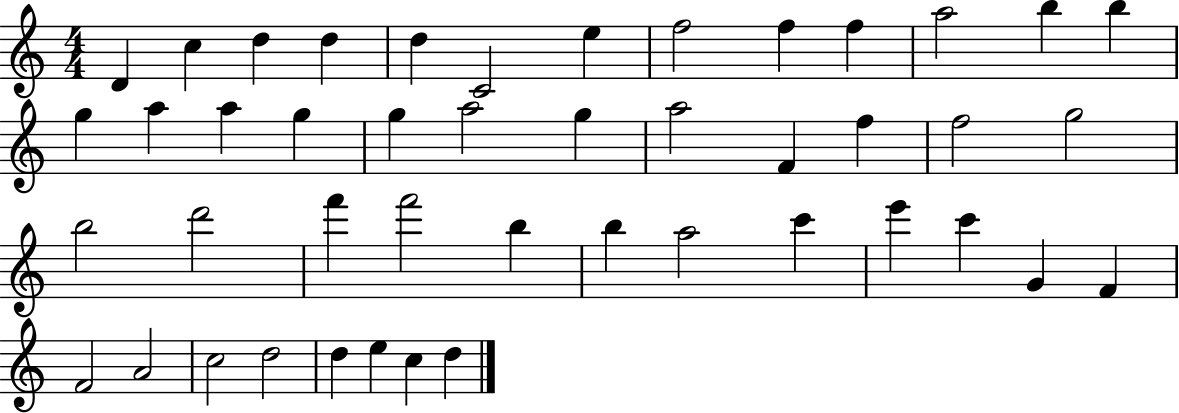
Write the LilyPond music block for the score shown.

{
  \clef treble
  \numericTimeSignature
  \time 4/4
  \key c \major
  d'4 c''4 d''4 d''4 | d''4 c'2 e''4 | f''2 f''4 f''4 | a''2 b''4 b''4 | \break g''4 a''4 a''4 g''4 | g''4 a''2 g''4 | a''2 f'4 f''4 | f''2 g''2 | \break b''2 d'''2 | f'''4 f'''2 b''4 | b''4 a''2 c'''4 | e'''4 c'''4 g'4 f'4 | \break f'2 a'2 | c''2 d''2 | d''4 e''4 c''4 d''4 | \bar "|."
}